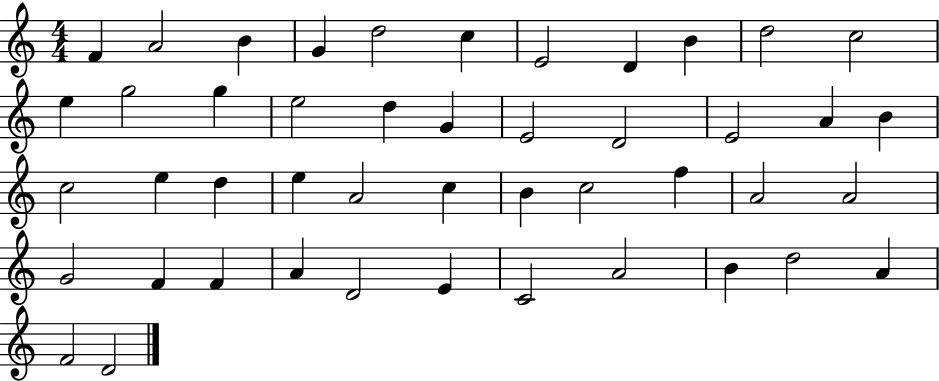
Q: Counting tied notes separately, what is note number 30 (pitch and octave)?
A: C5